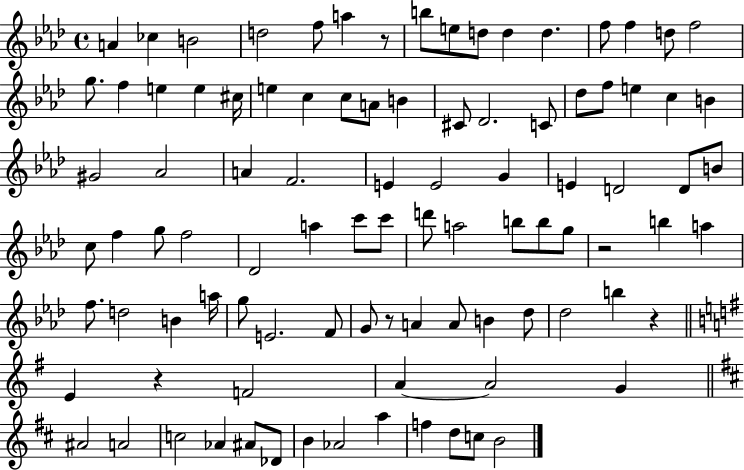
A4/q Cb5/q B4/h D5/h F5/e A5/q R/e B5/e E5/e D5/e D5/q D5/q. F5/e F5/q D5/e F5/h G5/e. F5/q E5/q E5/q C#5/s E5/q C5/q C5/e A4/e B4/q C#4/e Db4/h. C4/e Db5/e F5/e E5/q C5/q B4/q G#4/h Ab4/h A4/q F4/h. E4/q E4/h G4/q E4/q D4/h D4/e B4/e C5/e F5/q G5/e F5/h Db4/h A5/q C6/e C6/e D6/e A5/h B5/e B5/e G5/e R/h B5/q A5/q F5/e. D5/h B4/q A5/s G5/e E4/h. F4/e G4/e R/e A4/q A4/e B4/q Db5/e Db5/h B5/q R/q E4/q R/q F4/h A4/q A4/h G4/q A#4/h A4/h C5/h Ab4/q A#4/e Db4/e B4/q Ab4/h A5/q F5/q D5/e C5/e B4/h